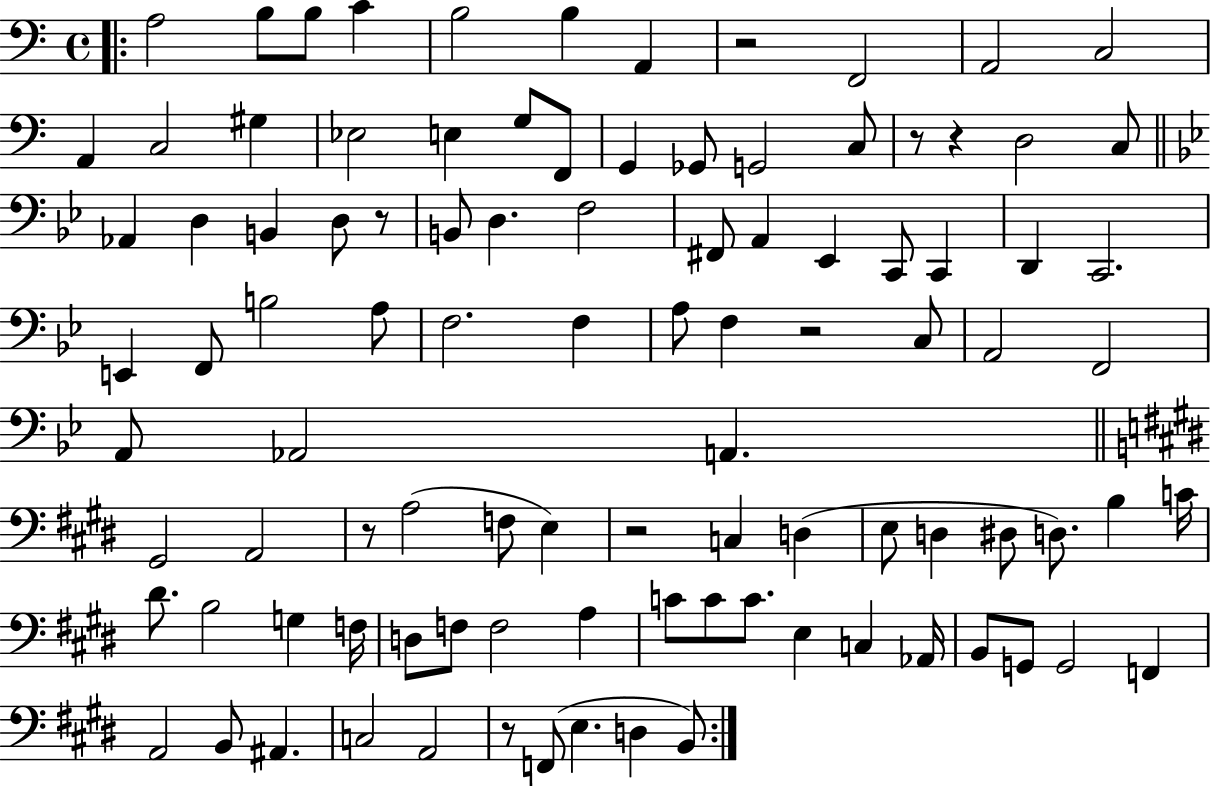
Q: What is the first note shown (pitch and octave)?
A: A3